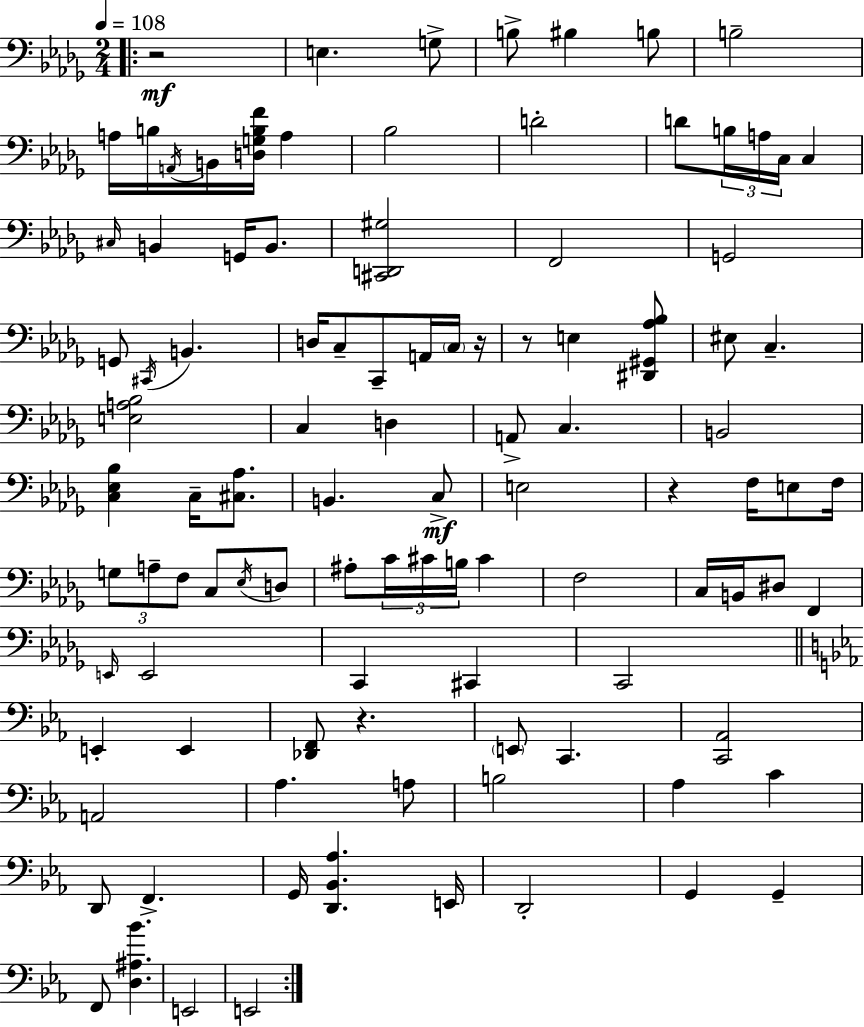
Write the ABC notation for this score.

X:1
T:
M:2/4
L:1/8
Q:1/4=108
K:Bbm clef=bass
|: !mf!z4 | =E,3 !accent!=G, | !accent!=B, ^B,2 =B, | !tenuto!=B,4 |
=A,/2 =B,/2 {/=A,,/2} =B,,/2 [=D,=G,=B,F]/2 =A,2 | B,4 | .=D4 | =D (3=B,/2 =A,/2 C,/2 C,2 |
{^C,/2} =B,,2 =G,,/2 =B,,3/2 | [^C,,=D,,^G,]4 | F,,4 | =G,,4 |
=G,, {/^C,,/2} =B,,3 | =D,/2 !tenuto!C, !tenuto!C,, =A,,/2 C,/2 z/2 | z =E,2 [^D,,^G,,A,B,] | ^E, !tenuto!C,3 |
[=E,=A,B,]4 | C,2 =D,2 | !accent!=A,, C,3 | =B,,4 |
[C,E,B,]2 !tenuto!C,/2 [^C,A,]3/2 | =B,,3 !mf!!accent!C, | =E,4 | z2 F,/2 =E, F,/2 |
(3=G, !tenuto!=A, F, C, {/E,/2} =D, | .^A, (3C/2 ^C/2 =B,/2 ^C2 | F,4 | C,/2 =B,,/2 ^D, F,,2 |
{=E,,/2} =E,,4 | C,,2 ^C,,2 | C,,4 ||
K:Eb clef=bass
.=E,,2 =E,,2 | [_D,,F,,] z3 | =E,, C,,3 | [C,,A,,]4 |
=A,,4 | A,3 =A, | =B,4 | A,2 C2 |
D,, !accent!F,,3 | G,,/2 [D,,B,,A,]3 =E,,/2 | .D,,4 | G,,2 !tenuto!G,,2 |
F,, [D,^A,B]3 | =E,,4 | =E,,4 :|